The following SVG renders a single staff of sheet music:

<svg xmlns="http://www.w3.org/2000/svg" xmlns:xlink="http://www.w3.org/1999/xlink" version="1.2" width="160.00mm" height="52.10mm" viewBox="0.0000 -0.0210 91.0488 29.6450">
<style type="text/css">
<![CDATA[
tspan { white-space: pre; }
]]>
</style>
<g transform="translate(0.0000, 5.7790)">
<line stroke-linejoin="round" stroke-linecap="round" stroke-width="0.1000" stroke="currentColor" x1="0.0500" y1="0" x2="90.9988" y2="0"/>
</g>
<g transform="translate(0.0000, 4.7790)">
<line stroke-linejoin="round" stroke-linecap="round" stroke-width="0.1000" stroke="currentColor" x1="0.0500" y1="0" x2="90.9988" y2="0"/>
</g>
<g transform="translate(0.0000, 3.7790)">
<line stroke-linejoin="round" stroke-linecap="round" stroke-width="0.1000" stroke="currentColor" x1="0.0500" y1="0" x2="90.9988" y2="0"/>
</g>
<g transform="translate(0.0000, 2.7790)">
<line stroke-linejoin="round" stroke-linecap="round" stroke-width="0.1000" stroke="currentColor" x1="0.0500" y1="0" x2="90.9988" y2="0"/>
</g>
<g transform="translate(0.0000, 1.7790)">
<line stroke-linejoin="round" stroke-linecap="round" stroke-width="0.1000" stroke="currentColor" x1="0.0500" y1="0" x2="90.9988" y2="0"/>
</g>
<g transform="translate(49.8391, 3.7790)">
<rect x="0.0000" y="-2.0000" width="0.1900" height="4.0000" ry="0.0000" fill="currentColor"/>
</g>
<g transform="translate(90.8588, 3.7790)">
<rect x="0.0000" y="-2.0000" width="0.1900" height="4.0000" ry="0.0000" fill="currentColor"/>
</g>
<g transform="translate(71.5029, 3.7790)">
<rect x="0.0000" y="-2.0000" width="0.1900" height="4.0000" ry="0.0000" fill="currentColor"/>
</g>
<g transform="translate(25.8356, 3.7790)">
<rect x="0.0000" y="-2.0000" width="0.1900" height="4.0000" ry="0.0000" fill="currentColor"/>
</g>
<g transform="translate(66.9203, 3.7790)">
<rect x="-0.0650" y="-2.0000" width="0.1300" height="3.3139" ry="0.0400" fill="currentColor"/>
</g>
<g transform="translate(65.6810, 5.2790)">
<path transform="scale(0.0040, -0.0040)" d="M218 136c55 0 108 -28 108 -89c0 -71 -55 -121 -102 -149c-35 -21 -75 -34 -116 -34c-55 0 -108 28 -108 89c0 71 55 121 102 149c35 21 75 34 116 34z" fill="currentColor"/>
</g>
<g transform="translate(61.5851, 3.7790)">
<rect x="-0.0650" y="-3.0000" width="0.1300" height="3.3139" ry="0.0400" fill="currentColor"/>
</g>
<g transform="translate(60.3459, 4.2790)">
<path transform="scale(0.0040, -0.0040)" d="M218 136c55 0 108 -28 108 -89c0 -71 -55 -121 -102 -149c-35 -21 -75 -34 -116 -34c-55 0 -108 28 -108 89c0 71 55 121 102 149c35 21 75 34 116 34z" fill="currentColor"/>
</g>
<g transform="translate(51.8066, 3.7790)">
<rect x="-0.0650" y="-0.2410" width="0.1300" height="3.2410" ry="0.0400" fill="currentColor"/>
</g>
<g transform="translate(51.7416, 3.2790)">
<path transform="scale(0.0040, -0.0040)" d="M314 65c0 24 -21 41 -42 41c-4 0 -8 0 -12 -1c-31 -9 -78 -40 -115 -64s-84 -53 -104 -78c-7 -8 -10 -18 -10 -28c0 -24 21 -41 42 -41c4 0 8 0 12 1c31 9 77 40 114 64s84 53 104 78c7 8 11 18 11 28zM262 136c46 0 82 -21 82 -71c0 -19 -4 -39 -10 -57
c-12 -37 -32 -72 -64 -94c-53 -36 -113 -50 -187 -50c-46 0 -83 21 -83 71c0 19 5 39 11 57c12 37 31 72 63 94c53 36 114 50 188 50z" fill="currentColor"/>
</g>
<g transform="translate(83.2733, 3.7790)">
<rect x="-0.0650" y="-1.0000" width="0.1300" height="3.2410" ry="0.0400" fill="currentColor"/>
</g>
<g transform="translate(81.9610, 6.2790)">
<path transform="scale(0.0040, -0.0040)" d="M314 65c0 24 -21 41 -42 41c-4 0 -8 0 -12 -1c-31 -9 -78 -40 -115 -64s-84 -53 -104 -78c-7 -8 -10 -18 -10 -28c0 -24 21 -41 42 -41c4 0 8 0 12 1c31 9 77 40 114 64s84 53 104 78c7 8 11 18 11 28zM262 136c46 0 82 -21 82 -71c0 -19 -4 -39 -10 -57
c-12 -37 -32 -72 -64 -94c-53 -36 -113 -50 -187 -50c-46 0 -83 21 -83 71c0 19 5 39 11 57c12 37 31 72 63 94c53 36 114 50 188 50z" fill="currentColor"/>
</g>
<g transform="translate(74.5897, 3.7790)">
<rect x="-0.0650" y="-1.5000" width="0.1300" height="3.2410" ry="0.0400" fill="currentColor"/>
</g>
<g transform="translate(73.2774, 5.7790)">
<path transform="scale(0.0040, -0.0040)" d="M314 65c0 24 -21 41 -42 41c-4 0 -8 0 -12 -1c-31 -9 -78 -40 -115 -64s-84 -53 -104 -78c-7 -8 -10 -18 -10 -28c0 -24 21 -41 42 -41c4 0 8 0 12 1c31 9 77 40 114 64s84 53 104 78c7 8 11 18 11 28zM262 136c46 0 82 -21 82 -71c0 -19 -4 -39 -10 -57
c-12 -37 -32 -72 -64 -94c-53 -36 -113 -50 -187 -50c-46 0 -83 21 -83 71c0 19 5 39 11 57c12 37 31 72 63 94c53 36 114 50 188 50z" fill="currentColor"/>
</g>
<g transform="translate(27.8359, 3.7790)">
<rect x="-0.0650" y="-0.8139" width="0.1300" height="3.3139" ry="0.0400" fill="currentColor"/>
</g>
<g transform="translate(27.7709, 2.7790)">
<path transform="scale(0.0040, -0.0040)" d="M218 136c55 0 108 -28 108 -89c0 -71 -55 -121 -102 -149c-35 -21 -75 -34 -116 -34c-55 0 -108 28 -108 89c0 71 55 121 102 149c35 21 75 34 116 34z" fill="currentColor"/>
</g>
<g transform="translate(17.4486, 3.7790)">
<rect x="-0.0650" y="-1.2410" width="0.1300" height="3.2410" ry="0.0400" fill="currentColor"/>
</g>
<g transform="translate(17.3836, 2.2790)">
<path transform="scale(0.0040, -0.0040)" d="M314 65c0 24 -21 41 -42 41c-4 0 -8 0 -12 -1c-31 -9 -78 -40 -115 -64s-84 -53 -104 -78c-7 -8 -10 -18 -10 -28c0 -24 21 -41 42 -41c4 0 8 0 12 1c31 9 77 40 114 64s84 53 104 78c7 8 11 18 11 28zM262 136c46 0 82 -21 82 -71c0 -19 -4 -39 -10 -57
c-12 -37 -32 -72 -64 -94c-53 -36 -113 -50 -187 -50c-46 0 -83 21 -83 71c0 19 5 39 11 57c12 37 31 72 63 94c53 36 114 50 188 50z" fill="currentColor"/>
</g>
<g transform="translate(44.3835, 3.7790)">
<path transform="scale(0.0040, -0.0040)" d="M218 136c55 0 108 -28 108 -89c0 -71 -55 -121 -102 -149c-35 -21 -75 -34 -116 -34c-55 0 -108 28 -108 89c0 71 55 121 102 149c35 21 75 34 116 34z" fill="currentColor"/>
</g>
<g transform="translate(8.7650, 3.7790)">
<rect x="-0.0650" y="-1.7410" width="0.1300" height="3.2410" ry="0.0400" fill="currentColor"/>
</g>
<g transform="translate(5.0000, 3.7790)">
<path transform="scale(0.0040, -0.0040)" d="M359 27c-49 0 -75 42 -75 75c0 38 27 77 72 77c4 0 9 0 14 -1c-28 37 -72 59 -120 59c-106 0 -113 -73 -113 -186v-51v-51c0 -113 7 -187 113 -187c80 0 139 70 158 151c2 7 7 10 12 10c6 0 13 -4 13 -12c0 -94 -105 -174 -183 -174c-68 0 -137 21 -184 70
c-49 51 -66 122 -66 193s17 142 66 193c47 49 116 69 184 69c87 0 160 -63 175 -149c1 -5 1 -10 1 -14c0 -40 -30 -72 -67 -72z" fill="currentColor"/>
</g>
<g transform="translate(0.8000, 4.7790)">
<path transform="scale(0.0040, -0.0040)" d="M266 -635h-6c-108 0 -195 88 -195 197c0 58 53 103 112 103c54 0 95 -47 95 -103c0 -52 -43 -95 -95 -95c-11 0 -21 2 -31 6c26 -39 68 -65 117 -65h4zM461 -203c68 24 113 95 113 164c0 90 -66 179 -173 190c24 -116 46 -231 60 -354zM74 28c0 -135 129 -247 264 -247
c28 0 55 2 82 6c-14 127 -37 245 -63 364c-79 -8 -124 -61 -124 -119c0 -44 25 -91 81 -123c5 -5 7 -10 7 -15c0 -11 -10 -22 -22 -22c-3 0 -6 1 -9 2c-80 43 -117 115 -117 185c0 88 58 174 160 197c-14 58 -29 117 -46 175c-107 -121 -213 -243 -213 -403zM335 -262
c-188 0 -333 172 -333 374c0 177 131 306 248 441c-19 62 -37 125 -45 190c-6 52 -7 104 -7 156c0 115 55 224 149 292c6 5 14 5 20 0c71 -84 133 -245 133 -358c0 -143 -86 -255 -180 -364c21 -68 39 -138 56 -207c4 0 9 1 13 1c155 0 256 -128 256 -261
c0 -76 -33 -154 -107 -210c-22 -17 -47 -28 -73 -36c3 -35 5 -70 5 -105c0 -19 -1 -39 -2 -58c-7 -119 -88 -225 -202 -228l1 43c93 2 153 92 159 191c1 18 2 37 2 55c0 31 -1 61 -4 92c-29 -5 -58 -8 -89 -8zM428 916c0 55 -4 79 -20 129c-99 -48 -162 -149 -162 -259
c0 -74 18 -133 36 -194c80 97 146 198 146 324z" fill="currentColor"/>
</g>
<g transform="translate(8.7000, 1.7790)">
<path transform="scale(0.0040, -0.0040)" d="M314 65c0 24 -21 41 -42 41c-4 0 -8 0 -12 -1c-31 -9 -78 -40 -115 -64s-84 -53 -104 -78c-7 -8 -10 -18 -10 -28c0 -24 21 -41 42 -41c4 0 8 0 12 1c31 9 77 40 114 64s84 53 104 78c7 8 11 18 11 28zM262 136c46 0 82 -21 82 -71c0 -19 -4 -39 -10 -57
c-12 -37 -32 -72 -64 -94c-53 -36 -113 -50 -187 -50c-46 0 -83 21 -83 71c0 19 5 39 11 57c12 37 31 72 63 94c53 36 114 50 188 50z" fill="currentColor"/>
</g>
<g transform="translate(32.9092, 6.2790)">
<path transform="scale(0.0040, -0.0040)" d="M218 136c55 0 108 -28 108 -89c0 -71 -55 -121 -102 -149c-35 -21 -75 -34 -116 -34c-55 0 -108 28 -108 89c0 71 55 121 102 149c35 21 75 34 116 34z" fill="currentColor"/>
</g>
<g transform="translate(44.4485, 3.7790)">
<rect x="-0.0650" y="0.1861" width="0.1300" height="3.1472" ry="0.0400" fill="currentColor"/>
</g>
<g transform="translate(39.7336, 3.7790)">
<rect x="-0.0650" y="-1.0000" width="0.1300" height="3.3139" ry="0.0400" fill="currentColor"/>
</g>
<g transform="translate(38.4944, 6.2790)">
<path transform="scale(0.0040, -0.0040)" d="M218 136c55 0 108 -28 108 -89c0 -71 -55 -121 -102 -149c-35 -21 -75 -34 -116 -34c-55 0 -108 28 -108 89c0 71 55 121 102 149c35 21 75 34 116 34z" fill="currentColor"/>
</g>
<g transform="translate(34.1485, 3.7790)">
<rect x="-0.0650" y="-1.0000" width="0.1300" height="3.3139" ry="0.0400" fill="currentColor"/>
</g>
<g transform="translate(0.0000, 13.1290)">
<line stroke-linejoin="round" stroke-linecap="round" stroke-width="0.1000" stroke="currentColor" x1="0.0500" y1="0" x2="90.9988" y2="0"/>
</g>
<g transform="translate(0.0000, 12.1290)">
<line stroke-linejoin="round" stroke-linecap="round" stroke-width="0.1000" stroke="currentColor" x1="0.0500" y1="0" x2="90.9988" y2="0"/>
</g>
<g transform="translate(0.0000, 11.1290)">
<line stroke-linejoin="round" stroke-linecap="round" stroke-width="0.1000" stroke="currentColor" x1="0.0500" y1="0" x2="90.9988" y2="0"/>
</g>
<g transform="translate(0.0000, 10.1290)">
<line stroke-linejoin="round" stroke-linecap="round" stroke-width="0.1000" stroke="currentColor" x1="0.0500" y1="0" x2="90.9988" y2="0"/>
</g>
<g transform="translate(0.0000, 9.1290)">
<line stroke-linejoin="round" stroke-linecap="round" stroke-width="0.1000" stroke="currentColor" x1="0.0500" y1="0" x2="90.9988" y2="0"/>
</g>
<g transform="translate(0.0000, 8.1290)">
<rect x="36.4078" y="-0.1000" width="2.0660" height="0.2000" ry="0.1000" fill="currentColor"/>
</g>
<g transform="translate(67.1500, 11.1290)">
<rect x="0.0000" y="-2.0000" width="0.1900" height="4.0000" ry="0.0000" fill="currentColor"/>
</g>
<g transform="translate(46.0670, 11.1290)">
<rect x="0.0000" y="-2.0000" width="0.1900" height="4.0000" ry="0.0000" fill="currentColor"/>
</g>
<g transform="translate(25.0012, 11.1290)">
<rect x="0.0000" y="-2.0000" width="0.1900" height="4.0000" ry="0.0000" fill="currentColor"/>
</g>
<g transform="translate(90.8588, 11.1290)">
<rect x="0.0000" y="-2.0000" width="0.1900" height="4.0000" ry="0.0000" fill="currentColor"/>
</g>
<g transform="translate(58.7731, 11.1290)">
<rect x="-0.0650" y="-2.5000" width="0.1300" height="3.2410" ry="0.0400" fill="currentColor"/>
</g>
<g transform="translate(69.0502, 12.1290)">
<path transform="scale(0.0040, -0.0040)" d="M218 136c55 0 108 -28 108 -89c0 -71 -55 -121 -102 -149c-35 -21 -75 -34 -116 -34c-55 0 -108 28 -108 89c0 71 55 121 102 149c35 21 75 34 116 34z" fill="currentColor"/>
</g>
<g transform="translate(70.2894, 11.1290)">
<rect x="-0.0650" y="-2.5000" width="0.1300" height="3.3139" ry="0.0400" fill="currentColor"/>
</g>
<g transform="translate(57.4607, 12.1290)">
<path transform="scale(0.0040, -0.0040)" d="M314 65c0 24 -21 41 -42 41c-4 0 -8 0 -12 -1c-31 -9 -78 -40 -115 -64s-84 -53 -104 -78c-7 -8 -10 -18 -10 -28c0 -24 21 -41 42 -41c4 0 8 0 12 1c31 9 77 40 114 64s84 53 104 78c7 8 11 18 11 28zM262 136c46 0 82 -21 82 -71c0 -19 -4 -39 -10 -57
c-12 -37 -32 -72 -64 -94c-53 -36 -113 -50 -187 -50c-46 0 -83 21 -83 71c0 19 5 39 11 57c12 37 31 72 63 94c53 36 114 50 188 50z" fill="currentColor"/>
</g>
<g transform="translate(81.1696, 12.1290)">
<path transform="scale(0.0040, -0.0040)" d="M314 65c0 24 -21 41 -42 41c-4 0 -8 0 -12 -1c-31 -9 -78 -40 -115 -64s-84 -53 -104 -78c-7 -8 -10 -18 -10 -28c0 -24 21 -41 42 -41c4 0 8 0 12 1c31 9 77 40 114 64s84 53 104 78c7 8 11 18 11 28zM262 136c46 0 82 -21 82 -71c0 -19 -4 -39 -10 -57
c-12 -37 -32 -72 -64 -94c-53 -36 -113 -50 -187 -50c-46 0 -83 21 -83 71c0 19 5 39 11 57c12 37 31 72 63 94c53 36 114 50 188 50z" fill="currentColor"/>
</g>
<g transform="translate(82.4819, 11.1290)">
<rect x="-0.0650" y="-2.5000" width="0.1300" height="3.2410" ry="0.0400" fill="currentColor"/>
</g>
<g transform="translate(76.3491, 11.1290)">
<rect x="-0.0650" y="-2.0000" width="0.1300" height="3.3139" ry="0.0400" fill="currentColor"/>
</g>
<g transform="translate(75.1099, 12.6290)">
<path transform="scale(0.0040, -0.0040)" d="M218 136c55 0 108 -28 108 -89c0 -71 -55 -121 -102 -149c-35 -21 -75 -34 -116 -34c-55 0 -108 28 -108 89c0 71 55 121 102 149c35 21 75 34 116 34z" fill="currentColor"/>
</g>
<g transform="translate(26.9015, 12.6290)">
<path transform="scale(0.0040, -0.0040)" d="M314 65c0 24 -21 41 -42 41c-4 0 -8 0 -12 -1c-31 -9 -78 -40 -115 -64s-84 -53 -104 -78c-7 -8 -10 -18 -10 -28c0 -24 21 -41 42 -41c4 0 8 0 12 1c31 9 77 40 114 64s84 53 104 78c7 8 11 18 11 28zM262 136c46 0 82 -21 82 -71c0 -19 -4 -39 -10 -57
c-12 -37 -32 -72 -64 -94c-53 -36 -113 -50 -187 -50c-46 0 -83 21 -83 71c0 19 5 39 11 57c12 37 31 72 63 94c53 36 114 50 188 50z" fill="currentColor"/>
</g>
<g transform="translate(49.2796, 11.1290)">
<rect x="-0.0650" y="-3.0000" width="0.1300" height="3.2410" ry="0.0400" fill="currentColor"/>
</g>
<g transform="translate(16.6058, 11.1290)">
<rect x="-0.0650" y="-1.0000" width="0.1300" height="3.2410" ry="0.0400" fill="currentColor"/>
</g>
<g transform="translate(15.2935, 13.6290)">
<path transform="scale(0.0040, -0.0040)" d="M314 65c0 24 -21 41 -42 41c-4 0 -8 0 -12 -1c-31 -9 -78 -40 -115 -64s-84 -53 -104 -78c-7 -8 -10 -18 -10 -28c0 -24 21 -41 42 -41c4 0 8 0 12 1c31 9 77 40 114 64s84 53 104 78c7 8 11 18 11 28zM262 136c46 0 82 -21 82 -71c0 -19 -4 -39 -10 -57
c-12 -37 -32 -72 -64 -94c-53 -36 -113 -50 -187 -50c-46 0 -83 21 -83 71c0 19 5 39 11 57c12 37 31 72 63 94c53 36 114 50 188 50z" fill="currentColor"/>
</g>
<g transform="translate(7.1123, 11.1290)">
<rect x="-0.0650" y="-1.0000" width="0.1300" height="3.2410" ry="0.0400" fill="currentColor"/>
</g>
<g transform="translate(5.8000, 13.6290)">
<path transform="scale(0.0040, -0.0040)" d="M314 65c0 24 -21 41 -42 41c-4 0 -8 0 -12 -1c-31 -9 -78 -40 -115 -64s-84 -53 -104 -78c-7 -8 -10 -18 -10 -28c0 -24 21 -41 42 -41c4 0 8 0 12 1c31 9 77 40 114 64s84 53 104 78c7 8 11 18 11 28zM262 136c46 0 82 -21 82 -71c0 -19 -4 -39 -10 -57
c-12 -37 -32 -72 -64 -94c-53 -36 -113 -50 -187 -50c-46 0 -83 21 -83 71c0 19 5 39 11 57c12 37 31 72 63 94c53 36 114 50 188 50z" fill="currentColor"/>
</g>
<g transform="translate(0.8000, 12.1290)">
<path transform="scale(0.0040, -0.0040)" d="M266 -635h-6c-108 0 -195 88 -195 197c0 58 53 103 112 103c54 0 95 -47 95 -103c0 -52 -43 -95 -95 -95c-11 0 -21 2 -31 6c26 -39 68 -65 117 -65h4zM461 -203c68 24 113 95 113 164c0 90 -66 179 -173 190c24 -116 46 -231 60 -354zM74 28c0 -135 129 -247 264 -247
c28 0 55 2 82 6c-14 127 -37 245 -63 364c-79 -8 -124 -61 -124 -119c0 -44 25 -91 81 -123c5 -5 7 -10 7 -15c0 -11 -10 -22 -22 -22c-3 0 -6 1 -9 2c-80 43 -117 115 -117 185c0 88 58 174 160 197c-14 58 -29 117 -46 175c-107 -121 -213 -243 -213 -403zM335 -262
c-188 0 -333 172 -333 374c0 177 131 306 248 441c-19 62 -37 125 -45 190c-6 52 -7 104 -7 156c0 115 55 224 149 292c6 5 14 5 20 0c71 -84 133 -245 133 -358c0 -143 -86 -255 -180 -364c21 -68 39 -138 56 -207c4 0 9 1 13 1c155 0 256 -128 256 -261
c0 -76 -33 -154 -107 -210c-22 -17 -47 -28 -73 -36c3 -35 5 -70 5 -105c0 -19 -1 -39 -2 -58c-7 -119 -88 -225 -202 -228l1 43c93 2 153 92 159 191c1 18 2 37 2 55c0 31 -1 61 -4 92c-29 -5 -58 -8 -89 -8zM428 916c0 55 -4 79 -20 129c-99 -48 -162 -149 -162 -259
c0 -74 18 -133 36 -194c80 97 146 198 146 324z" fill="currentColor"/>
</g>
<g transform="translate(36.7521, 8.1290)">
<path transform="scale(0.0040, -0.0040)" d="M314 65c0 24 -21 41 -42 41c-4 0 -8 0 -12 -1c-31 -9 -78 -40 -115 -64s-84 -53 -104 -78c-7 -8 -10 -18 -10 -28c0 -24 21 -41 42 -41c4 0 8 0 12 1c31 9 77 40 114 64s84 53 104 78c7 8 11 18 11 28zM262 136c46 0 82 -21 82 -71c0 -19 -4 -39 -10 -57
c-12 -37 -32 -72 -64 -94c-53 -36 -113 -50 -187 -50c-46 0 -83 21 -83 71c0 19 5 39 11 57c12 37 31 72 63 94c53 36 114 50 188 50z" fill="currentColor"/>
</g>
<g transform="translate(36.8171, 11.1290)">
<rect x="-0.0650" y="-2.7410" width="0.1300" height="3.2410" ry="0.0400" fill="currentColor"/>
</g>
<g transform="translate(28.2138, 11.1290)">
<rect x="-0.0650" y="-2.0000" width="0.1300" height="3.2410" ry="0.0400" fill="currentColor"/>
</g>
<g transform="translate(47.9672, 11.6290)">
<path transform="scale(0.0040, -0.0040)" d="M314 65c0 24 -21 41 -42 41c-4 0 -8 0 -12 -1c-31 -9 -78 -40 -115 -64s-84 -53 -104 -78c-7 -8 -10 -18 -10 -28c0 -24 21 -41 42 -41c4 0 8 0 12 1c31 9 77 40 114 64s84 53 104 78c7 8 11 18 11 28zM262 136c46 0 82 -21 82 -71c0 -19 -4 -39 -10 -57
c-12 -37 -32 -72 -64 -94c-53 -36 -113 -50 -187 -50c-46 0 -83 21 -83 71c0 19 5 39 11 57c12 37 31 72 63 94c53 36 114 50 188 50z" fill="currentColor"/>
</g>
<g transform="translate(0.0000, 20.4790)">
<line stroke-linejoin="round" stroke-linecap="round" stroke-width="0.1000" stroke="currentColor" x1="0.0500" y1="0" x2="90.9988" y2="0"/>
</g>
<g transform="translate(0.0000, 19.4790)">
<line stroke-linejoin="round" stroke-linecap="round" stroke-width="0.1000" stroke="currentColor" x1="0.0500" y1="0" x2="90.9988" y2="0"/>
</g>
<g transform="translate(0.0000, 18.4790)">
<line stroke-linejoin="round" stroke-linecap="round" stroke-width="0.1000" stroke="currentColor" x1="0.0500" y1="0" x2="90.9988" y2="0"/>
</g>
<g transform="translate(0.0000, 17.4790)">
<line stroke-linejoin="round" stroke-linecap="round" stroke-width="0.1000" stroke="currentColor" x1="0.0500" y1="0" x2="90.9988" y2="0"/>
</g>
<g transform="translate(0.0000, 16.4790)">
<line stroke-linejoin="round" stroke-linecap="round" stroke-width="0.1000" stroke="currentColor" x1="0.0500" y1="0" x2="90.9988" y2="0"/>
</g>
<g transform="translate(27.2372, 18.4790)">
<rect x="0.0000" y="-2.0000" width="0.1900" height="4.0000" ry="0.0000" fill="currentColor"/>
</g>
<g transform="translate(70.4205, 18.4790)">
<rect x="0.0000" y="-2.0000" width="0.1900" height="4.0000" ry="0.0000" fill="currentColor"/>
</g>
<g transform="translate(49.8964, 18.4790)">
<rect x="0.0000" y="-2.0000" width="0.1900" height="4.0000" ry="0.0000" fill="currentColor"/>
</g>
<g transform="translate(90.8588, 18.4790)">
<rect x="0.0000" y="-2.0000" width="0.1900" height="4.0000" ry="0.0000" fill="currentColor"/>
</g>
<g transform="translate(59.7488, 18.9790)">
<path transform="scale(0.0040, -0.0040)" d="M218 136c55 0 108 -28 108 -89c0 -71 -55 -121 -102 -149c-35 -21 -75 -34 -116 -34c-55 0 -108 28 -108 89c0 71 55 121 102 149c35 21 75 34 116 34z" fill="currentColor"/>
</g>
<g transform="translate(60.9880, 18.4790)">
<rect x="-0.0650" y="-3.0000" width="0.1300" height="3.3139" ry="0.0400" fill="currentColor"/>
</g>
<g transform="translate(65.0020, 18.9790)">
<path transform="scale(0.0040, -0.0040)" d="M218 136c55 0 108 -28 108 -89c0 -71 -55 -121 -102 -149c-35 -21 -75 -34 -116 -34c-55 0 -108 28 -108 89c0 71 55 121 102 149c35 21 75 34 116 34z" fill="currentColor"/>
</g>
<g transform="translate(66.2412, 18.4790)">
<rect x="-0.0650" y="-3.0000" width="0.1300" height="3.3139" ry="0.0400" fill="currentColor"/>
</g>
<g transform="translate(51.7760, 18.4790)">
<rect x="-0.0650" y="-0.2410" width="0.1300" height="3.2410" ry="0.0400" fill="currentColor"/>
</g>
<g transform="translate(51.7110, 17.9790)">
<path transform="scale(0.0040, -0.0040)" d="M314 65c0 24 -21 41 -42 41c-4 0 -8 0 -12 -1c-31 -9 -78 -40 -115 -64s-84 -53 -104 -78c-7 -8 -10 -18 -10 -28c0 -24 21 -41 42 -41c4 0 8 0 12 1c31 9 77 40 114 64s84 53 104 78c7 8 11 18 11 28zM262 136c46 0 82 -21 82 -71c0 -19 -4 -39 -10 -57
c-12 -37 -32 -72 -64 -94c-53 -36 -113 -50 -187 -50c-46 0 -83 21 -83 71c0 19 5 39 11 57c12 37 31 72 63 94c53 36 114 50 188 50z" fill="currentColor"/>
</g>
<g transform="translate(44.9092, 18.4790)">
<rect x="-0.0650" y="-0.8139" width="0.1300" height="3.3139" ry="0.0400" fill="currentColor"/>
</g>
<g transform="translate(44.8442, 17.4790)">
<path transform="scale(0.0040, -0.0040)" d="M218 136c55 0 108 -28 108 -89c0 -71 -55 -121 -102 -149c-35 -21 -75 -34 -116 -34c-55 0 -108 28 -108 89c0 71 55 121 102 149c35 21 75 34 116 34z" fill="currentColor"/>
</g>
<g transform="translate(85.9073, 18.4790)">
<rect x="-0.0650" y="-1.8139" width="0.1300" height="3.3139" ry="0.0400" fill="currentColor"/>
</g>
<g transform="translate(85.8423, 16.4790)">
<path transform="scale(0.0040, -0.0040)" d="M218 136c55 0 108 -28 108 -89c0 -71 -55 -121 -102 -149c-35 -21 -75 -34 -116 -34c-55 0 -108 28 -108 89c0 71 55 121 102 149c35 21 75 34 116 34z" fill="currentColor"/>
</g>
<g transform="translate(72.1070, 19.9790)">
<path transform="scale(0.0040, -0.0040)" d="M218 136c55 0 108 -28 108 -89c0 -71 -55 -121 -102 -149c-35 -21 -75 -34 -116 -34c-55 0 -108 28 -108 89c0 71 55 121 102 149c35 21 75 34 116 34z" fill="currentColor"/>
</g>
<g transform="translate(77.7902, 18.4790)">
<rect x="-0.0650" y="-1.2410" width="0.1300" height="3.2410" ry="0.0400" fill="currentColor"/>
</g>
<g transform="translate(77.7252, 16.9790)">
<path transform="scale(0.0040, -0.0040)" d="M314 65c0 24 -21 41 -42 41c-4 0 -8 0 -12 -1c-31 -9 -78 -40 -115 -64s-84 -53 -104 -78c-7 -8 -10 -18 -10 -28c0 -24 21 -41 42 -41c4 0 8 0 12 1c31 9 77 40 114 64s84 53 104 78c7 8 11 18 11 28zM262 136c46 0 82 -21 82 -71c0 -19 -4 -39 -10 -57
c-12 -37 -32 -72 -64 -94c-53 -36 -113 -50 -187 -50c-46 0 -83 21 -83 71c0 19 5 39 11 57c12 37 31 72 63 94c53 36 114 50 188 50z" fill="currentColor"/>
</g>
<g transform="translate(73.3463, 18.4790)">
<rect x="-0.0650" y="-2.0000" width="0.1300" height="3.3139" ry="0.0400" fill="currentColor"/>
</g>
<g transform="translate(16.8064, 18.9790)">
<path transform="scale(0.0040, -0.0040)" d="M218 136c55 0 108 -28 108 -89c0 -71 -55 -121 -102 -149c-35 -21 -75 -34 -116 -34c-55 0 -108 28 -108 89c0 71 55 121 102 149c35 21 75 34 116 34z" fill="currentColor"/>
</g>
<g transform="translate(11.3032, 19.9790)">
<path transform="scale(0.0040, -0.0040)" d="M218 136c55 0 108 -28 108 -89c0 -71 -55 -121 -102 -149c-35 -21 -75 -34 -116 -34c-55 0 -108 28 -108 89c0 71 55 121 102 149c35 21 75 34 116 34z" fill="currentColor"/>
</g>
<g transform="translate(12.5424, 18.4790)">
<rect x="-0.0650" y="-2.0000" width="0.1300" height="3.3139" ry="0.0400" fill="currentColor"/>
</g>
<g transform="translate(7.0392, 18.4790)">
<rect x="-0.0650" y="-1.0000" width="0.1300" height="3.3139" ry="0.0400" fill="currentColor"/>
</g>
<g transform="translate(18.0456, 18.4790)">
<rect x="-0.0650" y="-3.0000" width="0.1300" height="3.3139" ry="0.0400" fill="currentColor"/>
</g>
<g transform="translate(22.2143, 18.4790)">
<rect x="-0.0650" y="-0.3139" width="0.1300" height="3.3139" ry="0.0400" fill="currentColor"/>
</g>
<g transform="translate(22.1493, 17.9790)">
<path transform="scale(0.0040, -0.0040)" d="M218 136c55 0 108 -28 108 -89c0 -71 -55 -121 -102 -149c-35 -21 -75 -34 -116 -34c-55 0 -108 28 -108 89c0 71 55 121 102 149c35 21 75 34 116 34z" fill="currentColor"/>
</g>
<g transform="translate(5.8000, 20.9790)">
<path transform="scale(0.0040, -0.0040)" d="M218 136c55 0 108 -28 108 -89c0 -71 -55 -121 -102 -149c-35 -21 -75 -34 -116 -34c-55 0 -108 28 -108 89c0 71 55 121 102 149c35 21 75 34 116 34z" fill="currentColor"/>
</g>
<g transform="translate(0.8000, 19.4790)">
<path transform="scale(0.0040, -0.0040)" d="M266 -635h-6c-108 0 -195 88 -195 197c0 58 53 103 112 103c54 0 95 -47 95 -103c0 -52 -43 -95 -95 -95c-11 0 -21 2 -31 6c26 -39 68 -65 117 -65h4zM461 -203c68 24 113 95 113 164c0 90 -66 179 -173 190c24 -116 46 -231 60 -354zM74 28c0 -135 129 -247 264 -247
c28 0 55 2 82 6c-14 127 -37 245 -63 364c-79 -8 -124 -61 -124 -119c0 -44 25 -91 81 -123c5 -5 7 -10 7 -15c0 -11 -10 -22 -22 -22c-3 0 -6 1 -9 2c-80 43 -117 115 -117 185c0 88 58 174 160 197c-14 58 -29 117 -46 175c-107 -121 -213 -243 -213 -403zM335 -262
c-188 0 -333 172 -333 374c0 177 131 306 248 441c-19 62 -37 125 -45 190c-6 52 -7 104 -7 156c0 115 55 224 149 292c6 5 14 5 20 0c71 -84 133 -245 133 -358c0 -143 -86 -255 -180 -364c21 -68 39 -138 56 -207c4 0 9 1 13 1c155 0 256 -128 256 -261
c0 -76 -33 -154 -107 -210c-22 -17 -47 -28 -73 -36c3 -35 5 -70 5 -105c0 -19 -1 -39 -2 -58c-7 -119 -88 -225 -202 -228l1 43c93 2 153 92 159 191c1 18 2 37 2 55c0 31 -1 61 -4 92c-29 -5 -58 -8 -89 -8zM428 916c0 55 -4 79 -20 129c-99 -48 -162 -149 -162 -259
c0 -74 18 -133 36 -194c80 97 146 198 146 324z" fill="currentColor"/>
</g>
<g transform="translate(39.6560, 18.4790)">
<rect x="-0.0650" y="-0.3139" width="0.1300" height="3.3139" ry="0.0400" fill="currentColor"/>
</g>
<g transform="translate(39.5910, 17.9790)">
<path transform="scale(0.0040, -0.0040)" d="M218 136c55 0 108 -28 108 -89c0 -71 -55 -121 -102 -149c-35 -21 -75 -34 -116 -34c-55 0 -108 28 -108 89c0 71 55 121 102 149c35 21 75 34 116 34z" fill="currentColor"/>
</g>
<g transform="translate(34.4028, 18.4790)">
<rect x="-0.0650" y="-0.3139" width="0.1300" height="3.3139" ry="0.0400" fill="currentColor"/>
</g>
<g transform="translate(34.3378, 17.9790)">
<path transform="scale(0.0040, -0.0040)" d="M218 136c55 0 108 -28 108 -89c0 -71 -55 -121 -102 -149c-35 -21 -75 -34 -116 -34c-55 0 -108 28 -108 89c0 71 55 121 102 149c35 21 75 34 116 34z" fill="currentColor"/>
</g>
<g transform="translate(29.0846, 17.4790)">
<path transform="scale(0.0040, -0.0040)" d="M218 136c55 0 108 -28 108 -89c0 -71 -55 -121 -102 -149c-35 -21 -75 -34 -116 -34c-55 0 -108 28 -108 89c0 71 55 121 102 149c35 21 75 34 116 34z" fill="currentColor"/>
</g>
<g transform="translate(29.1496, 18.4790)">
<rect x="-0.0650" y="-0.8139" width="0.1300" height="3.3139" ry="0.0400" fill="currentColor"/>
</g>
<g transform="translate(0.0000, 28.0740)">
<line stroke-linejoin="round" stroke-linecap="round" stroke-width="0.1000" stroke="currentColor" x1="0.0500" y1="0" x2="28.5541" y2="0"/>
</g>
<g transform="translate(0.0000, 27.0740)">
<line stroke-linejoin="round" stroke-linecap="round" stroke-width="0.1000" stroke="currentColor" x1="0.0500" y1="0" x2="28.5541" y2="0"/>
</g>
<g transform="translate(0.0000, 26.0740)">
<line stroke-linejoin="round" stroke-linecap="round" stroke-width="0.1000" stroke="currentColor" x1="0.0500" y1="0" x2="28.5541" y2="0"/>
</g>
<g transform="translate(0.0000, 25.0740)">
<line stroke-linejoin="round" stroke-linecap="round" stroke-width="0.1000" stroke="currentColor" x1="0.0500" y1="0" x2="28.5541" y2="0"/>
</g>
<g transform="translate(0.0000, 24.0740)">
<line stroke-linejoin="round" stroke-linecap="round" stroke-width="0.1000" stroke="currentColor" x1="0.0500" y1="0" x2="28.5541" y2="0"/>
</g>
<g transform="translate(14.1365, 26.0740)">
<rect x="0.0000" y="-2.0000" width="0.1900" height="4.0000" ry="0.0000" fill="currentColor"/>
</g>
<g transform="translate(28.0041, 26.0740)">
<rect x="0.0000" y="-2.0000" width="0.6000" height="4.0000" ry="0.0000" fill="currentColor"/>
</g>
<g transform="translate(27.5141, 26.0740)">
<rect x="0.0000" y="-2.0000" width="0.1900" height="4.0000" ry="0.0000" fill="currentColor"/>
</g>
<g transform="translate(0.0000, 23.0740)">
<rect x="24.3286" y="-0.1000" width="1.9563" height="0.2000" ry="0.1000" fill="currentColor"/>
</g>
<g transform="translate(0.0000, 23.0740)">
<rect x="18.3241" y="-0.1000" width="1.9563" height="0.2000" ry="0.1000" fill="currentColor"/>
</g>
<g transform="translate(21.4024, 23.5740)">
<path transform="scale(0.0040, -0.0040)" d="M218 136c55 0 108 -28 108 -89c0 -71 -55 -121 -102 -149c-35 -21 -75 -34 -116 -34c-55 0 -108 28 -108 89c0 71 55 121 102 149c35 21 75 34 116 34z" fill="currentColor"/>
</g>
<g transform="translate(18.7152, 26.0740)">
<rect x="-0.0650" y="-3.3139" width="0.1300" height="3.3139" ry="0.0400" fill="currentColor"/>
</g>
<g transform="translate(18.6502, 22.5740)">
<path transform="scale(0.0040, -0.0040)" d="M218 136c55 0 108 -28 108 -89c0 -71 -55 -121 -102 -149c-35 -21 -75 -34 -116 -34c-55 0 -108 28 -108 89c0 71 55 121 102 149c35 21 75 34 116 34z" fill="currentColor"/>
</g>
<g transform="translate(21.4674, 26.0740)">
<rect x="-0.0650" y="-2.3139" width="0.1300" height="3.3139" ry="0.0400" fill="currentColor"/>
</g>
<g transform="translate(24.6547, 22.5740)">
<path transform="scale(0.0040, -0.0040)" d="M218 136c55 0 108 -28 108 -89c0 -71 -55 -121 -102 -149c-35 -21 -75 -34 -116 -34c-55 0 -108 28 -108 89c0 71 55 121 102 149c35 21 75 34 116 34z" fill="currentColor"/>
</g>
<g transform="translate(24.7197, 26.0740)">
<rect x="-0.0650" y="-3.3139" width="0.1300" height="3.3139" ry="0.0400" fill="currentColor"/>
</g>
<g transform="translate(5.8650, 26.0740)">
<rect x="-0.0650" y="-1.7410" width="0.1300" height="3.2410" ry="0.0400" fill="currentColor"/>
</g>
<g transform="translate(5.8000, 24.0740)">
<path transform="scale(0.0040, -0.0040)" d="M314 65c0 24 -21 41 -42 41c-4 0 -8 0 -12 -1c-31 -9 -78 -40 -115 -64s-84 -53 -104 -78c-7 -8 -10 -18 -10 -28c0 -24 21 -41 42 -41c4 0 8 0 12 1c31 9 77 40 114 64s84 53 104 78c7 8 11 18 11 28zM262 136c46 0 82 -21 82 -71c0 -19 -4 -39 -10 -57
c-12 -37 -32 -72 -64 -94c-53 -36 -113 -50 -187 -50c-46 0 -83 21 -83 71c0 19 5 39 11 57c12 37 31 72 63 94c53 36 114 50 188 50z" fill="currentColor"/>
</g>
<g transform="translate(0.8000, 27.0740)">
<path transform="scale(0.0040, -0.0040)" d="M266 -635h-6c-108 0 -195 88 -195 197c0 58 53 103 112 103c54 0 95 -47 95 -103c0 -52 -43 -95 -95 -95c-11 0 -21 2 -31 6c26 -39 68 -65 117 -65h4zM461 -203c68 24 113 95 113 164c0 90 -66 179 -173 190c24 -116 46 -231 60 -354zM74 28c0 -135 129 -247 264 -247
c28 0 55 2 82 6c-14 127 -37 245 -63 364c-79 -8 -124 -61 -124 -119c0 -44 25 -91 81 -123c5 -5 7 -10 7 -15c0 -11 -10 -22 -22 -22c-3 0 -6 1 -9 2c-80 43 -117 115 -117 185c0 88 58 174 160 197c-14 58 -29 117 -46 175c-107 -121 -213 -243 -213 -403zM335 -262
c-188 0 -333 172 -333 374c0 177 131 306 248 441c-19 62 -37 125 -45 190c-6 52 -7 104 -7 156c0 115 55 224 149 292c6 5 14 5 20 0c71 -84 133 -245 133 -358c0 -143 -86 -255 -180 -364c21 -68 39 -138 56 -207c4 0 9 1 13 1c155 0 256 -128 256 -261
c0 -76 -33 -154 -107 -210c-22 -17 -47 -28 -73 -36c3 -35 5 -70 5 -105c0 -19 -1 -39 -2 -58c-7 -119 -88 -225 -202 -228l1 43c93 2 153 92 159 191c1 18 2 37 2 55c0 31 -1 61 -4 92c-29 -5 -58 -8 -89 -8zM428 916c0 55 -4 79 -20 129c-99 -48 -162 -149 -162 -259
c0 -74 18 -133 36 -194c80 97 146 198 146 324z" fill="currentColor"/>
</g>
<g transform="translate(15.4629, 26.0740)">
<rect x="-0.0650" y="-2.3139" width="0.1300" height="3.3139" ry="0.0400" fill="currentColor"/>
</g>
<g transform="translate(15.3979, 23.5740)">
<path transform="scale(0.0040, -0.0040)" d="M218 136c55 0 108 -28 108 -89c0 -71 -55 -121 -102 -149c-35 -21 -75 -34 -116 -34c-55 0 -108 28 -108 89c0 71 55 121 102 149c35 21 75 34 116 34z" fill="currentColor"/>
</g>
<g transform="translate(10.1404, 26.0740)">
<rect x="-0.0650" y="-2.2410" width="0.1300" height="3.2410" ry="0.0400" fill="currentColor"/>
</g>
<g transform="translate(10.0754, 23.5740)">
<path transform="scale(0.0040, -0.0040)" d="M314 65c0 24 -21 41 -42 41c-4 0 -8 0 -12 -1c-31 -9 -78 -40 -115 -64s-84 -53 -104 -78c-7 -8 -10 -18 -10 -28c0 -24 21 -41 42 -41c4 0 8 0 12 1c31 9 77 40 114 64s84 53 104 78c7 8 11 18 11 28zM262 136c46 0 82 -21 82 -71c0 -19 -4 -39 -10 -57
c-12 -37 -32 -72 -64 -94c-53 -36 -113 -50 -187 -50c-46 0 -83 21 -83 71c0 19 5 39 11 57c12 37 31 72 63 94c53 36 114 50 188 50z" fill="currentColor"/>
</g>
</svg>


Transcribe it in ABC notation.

X:1
T:
M:C
L:1/8
K:C
f4 e4 | d2 D2 D2 B2 | c4 A2 F2 | E4 D4 |
D4 D4 | F4 a4 | A4 G4 | G2 F2 G4 |
D2 F2 A2 c2 | d2 c2 c2 d2 | c4 A2 A2 | F2 e4 f2 |
f4 g4 | g2 b2 g2 b2 |]